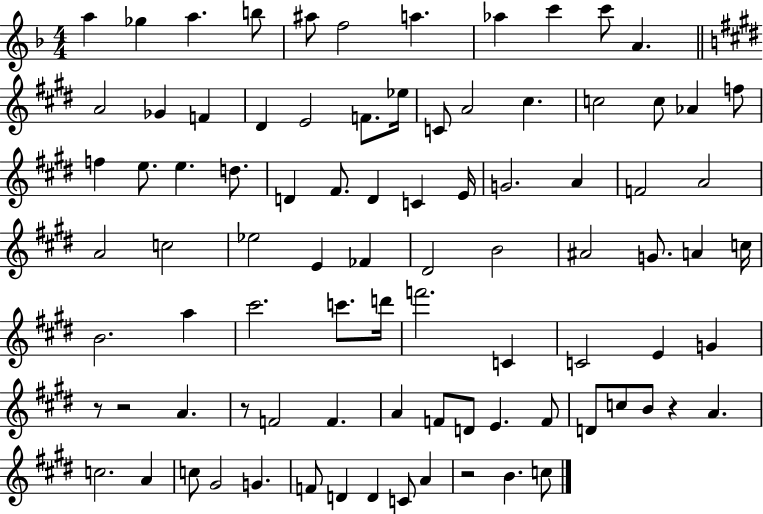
X:1
T:
M:4/4
L:1/8
K:F
a2 _g2 a3 =b | ^a f4 =a3 | _a2 c'2 c' =A3 ||
K:E
A4 _G2 =F2 | D2 E4 =F3/2 _e/2 | =C A4 ^c3 | =c4 =c _A2 =f |
=f2 e3/2 e3 =d3/2 | =D2 F3/2 =D2 =C2 E/2 | =G6 A2 | =F4 A4 |
A4 =c4 | _e4 =E2 _F2 | D4 B4 | ^A4 =G3/2 =A2 =c/2 |
B6 a2 | c'6 =c'3/2 =d'/2 | =f'6 =C2 | =C4 E2 =G2 |
z z4 A3 | z =F4 =F3 | A2 =F =D E3 =F | =D =c B z2 A3 |
=c6 A2 | =c G4 =G3 | =F =D2 =D2 =C A2 | z4 B3 =c |]